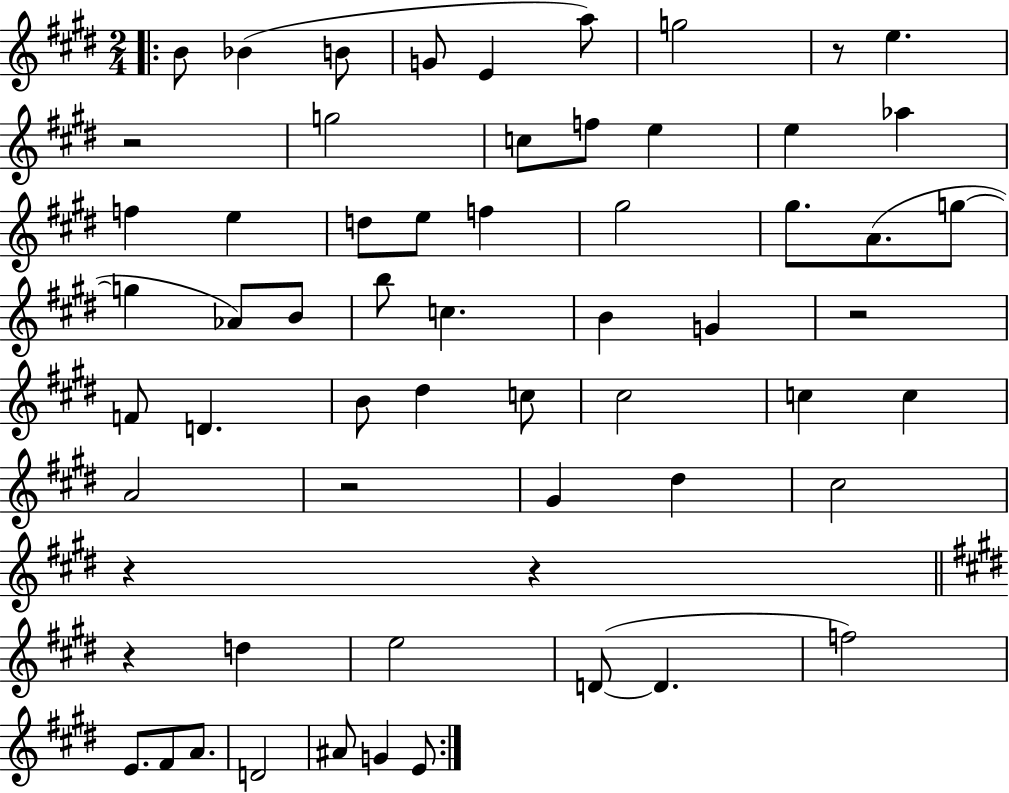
{
  \clef treble
  \numericTimeSignature
  \time 2/4
  \key e \major
  \repeat volta 2 { \bar ".|:" b'8 bes'4( b'8 | g'8 e'4 a''8) | g''2 | r8 e''4. | \break r2 | g''2 | c''8 f''8 e''4 | e''4 aes''4 | \break f''4 e''4 | d''8 e''8 f''4 | gis''2 | gis''8. a'8.( g''8~ | \break g''4 aes'8) b'8 | b''8 c''4. | b'4 g'4 | r2 | \break f'8 d'4. | b'8 dis''4 c''8 | cis''2 | c''4 c''4 | \break a'2 | r2 | gis'4 dis''4 | cis''2 | \break r4 r4 | \bar "||" \break \key e \major r4 d''4 | e''2 | d'8~( d'4. | f''2) | \break e'8. fis'8 a'8. | d'2 | ais'8 g'4 e'8 | }
}